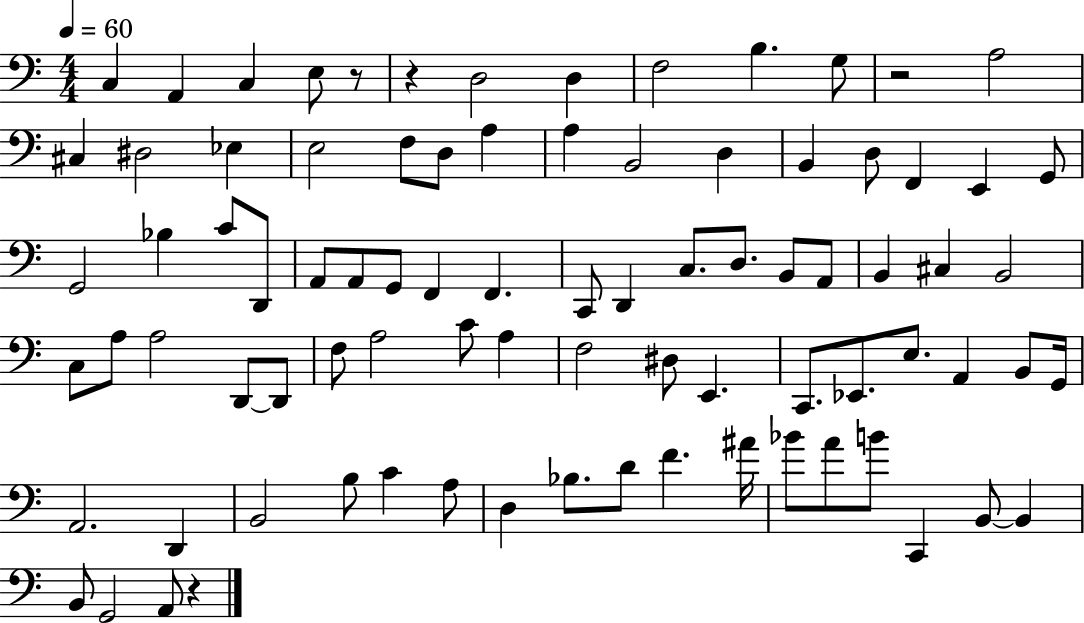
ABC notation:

X:1
T:
M:4/4
L:1/8
Q:1/4=60
K:C clef=bass
C,2 A,,2 C,2 E, z | z2 D,4 D,2 | F,4 B,3 G, | z4 A,4 |
^C,2 ^D,4 _E,2 | E,4 F, D, A,2 | A,2 B,,4 D,2 | B,,2 D, F,,2 E,,2 G,, |
G,,4 _B,2 C D,, | A,, A,, G,, F,,2 F,,3 | C,, D,,2 C,3/2 D,3/2 B,, A,, | B,,2 ^C,2 B,,4 |
C, A, A,4 D,,- D,, | F, A,4 C A,2 | F,4 ^D, E,,3 | C,,3/2 _E,,3/2 =E,3/2 A,,2 B,, G,,/2 |
A,,6 D,,2 | B,,4 B, C2 A, | D,2 _B,3/2 D F3 ^A/2 | _B A =B C,,2 =B,,- =B,,2 |
B,, G,,4 A,, z2 |]